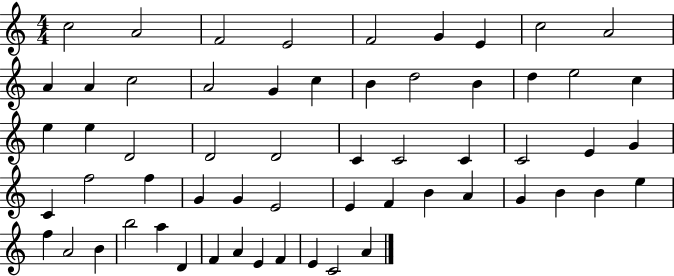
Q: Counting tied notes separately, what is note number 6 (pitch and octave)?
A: G4